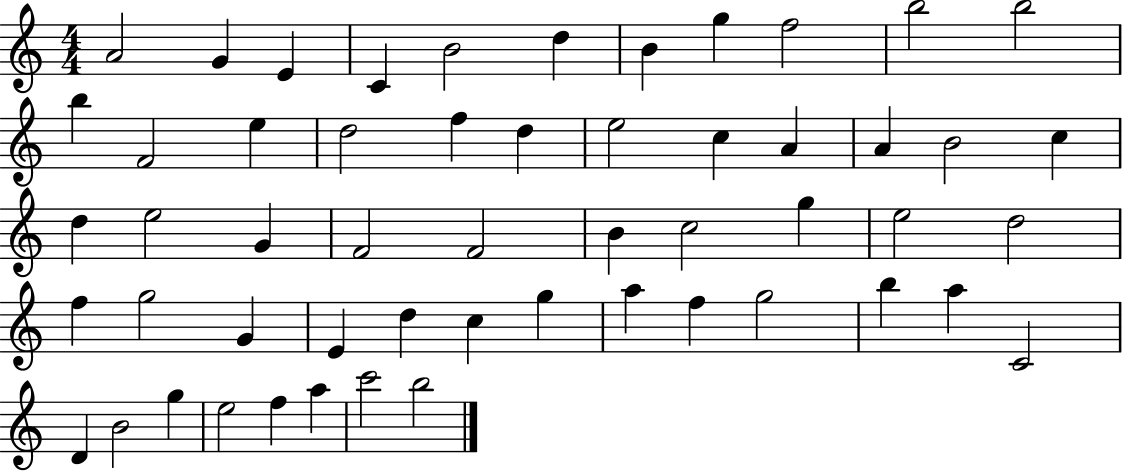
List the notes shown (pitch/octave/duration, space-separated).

A4/h G4/q E4/q C4/q B4/h D5/q B4/q G5/q F5/h B5/h B5/h B5/q F4/h E5/q D5/h F5/q D5/q E5/h C5/q A4/q A4/q B4/h C5/q D5/q E5/h G4/q F4/h F4/h B4/q C5/h G5/q E5/h D5/h F5/q G5/h G4/q E4/q D5/q C5/q G5/q A5/q F5/q G5/h B5/q A5/q C4/h D4/q B4/h G5/q E5/h F5/q A5/q C6/h B5/h